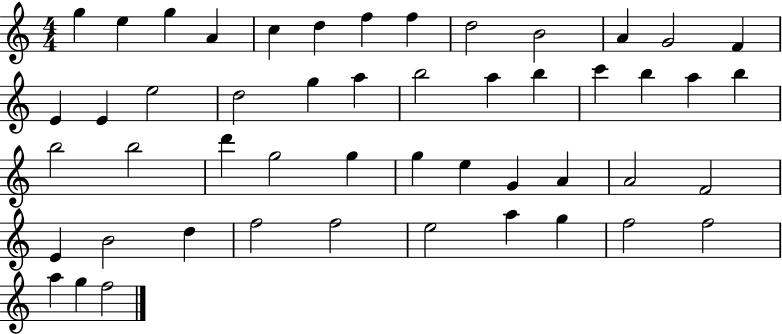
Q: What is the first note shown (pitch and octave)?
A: G5